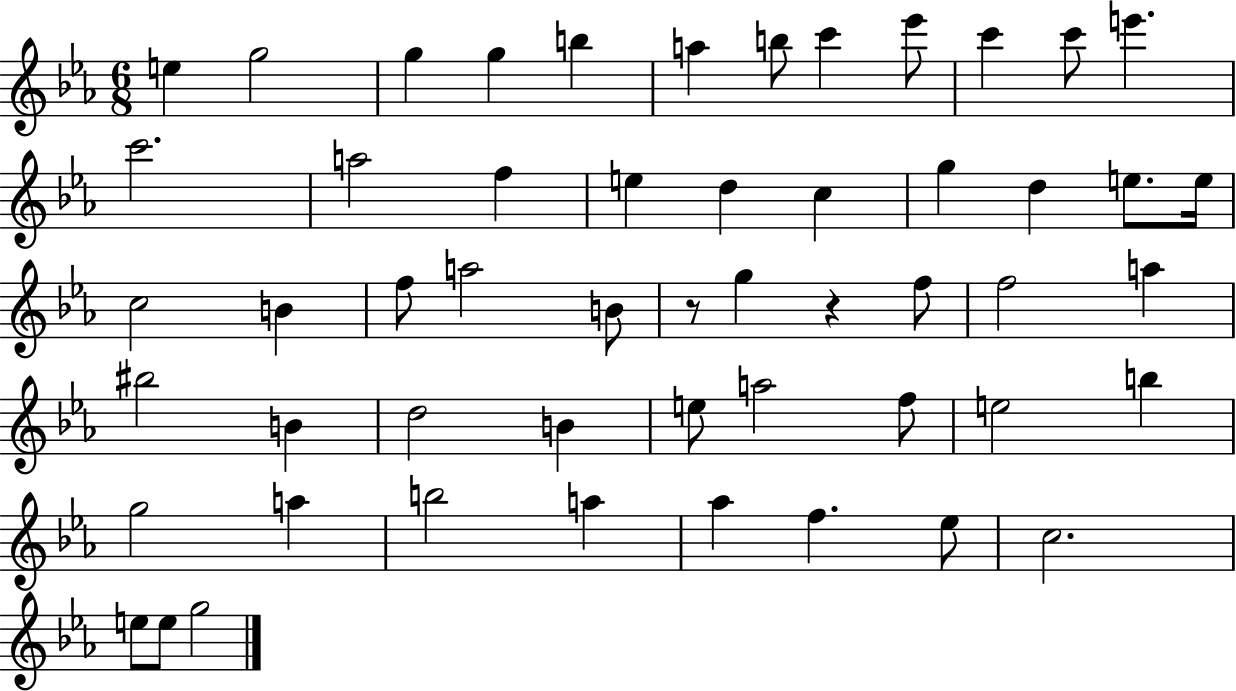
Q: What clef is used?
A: treble